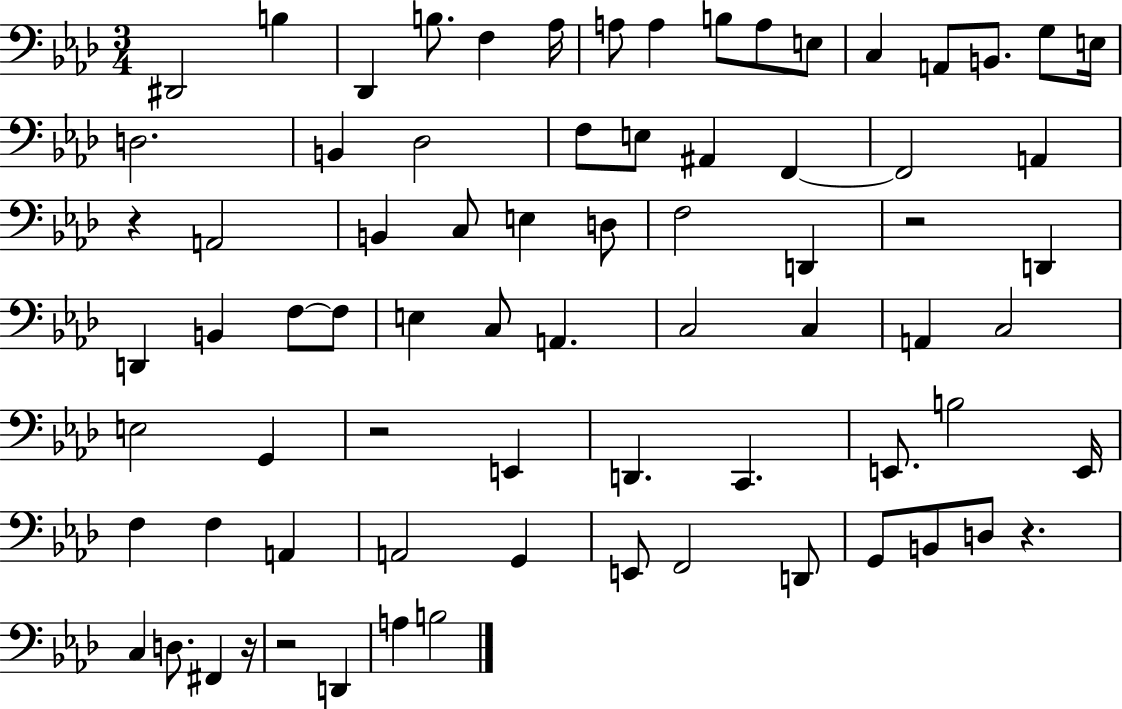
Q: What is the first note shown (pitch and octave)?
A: D#2